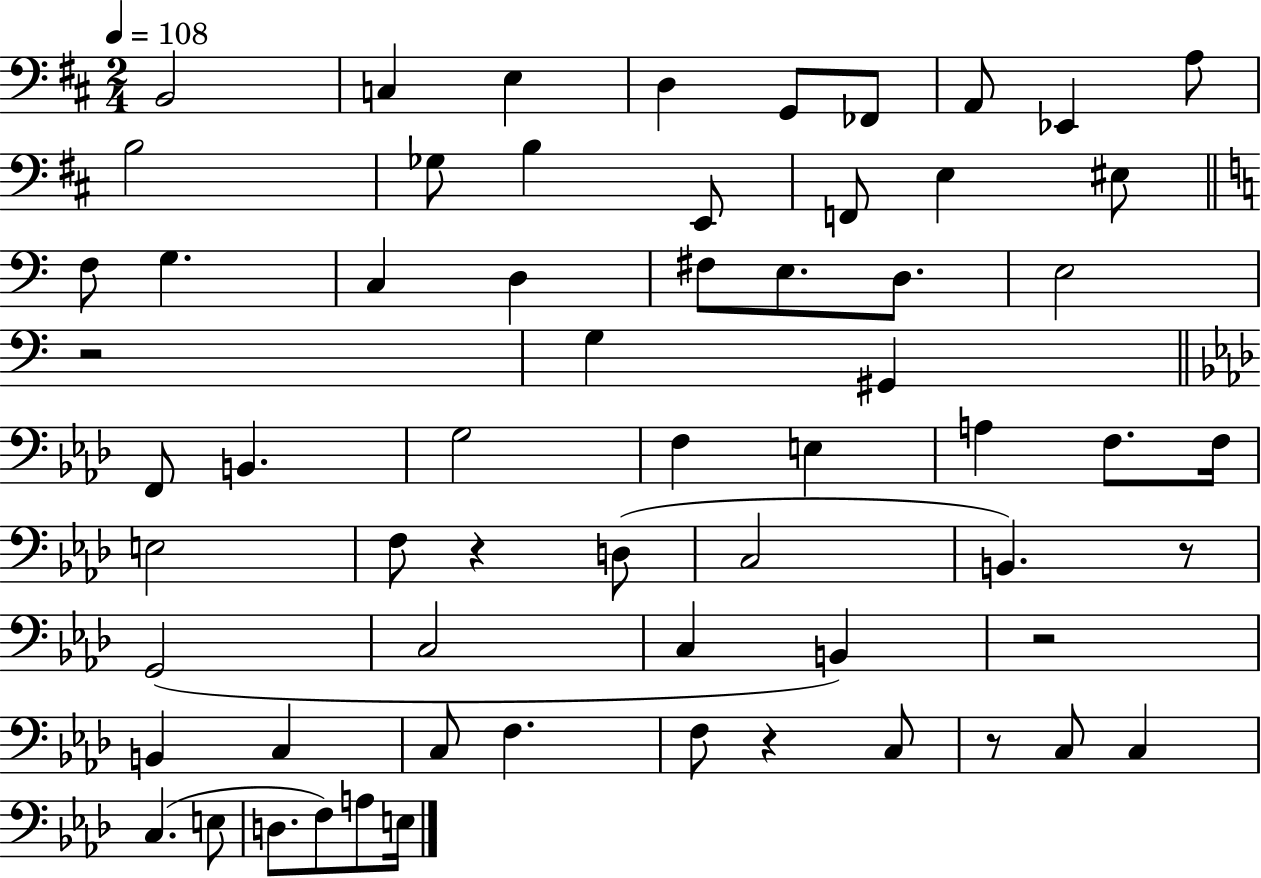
{
  \clef bass
  \numericTimeSignature
  \time 2/4
  \key d \major
  \tempo 4 = 108
  b,2 | c4 e4 | d4 g,8 fes,8 | a,8 ees,4 a8 | \break b2 | ges8 b4 e,8 | f,8 e4 eis8 | \bar "||" \break \key c \major f8 g4. | c4 d4 | fis8 e8. d8. | e2 | \break r2 | g4 gis,4 | \bar "||" \break \key f \minor f,8 b,4. | g2 | f4 e4 | a4 f8. f16 | \break e2 | f8 r4 d8( | c2 | b,4.) r8 | \break g,2( | c2 | c4 b,4) | r2 | \break b,4 c4 | c8 f4. | f8 r4 c8 | r8 c8 c4 | \break c4.( e8 | d8. f8) a8 e16 | \bar "|."
}